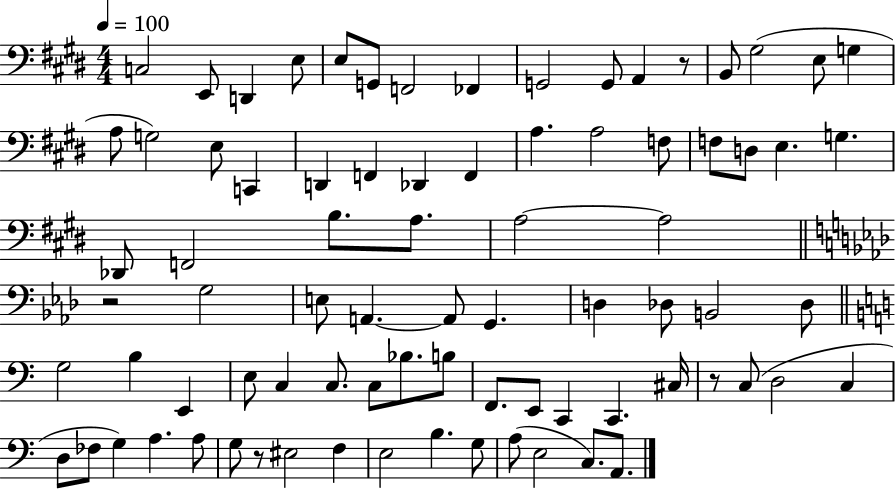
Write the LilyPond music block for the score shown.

{
  \clef bass
  \numericTimeSignature
  \time 4/4
  \key e \major
  \tempo 4 = 100
  c2 e,8 d,4 e8 | e8 g,8 f,2 fes,4 | g,2 g,8 a,4 r8 | b,8 gis2( e8 g4 | \break a8 g2) e8 c,4 | d,4 f,4 des,4 f,4 | a4. a2 f8 | f8 d8 e4. g4. | \break des,8 f,2 b8. a8. | a2~ a2 | \bar "||" \break \key aes \major r2 g2 | e8 a,4.~ a,8 g,4. | d4 des8 b,2 des8 | \bar "||" \break \key c \major g2 b4 e,4 | e8 c4 c8. c8 bes8. b8 | f,8. e,8 c,4 c,4. cis16 | r8 c8( d2 c4 | \break d8 fes8 g4) a4. a8 | g8 r8 eis2 f4 | e2 b4. g8 | a8( e2 c8.) a,8. | \break \bar "|."
}